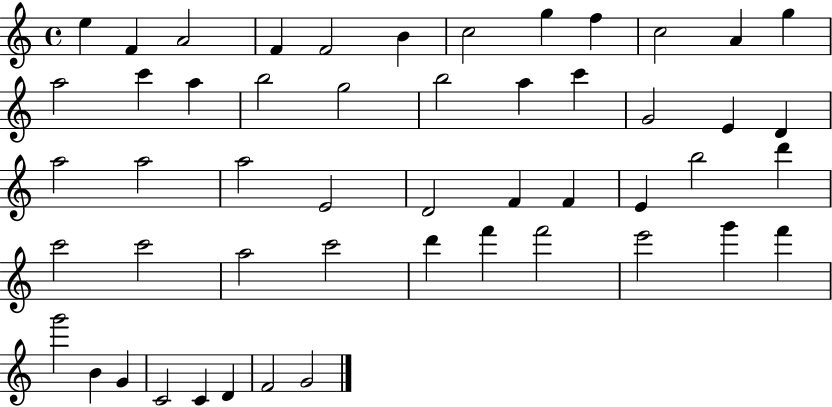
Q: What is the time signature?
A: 4/4